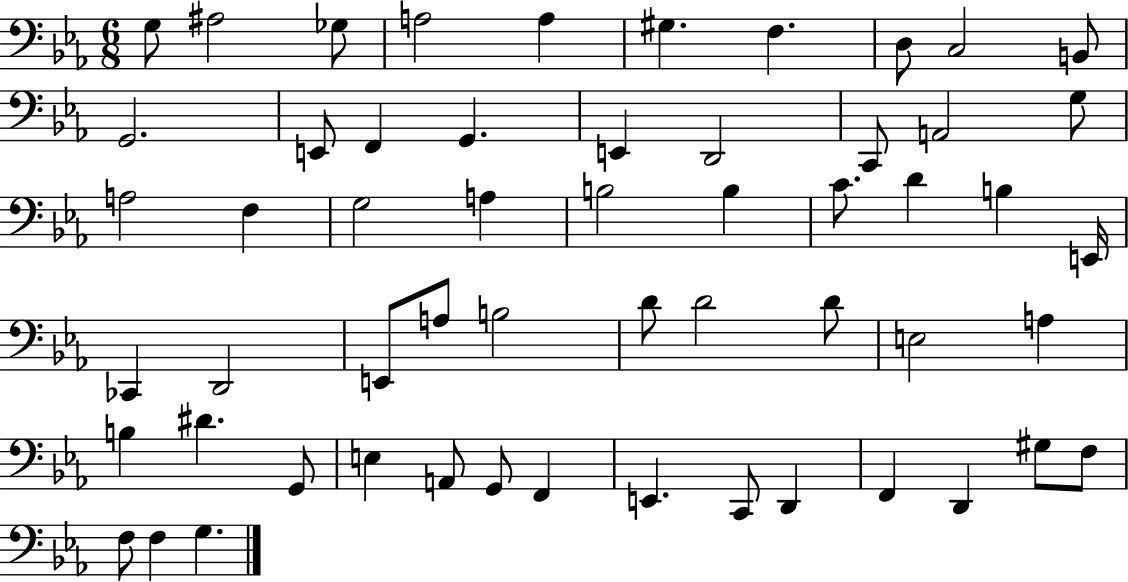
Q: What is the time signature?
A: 6/8